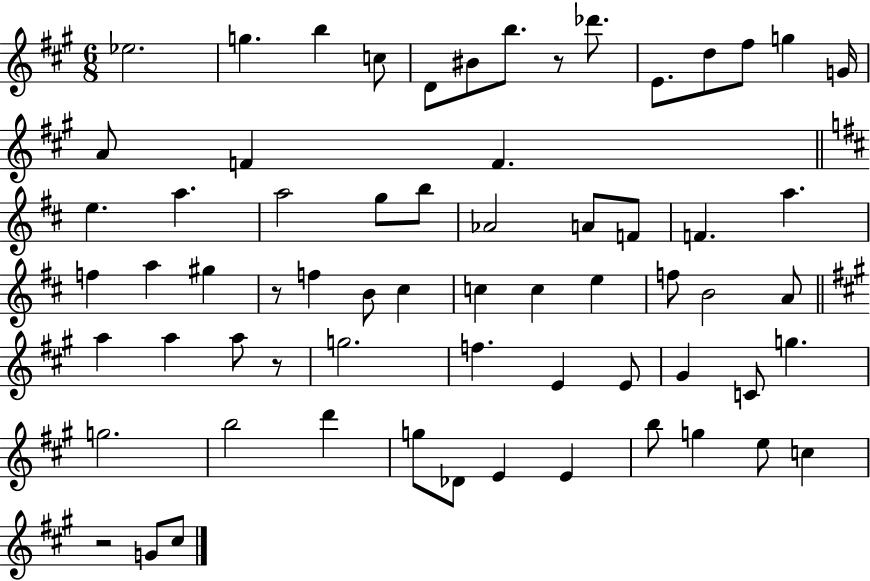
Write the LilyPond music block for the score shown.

{
  \clef treble
  \numericTimeSignature
  \time 6/8
  \key a \major
  ees''2. | g''4. b''4 c''8 | d'8 bis'8 b''8. r8 des'''8. | e'8. d''8 fis''8 g''4 g'16 | \break a'8 f'4 f'4. | \bar "||" \break \key b \minor e''4. a''4. | a''2 g''8 b''8 | aes'2 a'8 f'8 | f'4. a''4. | \break f''4 a''4 gis''4 | r8 f''4 b'8 cis''4 | c''4 c''4 e''4 | f''8 b'2 a'8 | \break \bar "||" \break \key a \major a''4 a''4 a''8 r8 | g''2. | f''4. e'4 e'8 | gis'4 c'8 g''4. | \break g''2. | b''2 d'''4 | g''8 des'8 e'4 e'4 | b''8 g''4 e''8 c''4 | \break r2 g'8 cis''8 | \bar "|."
}